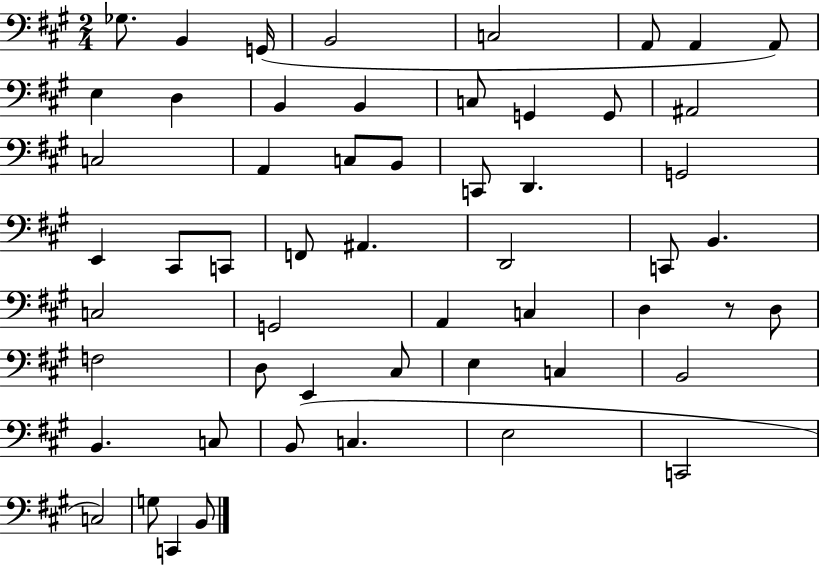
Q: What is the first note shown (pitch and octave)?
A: Gb3